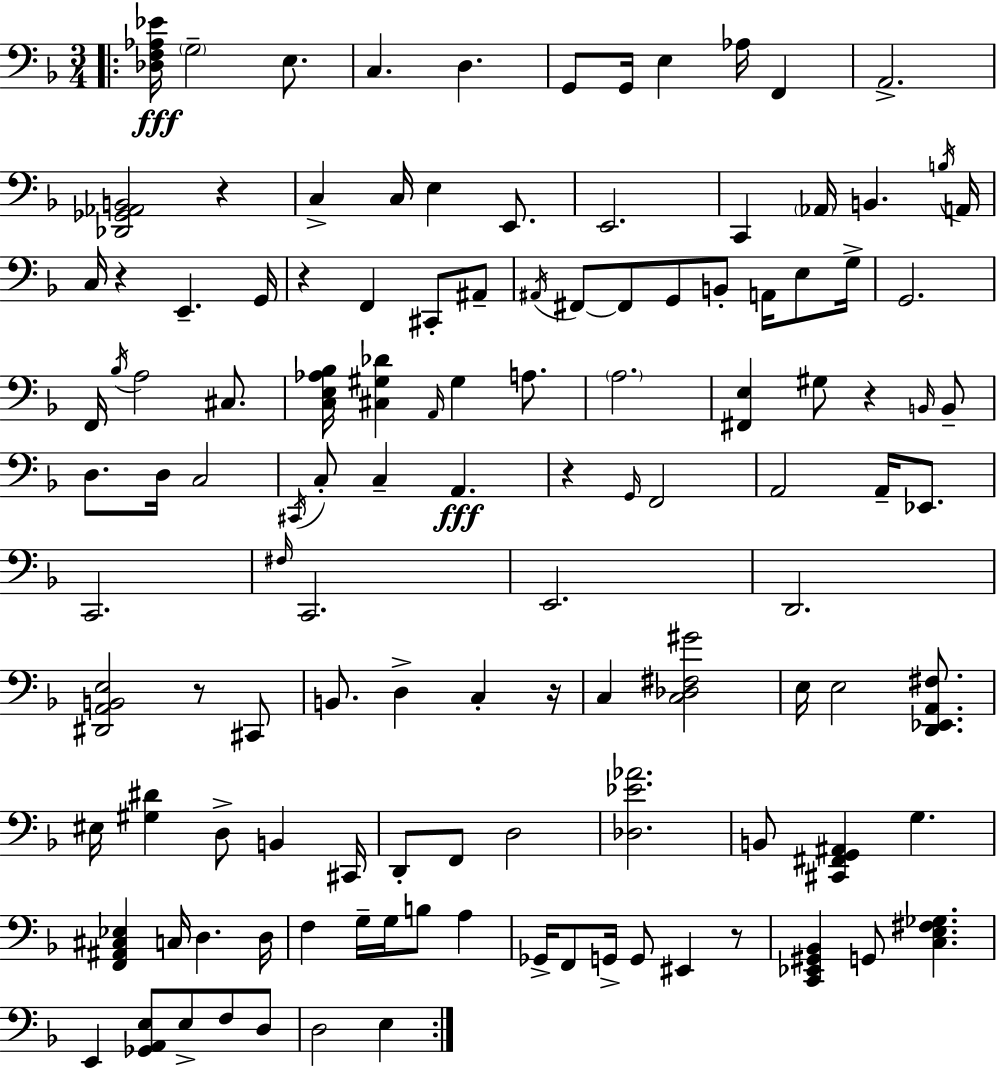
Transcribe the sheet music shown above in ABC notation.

X:1
T:
M:3/4
L:1/8
K:F clef=bass
|: !fff![_D,F,_A,_E]/2 !tenuto!G,4 =E,3/2 | C,3 D,3 | G,, G,,/2 E,2 _A,/2 F,,2 | !accent!A,,6 |
[_D,,_G,,_A,,=B,,]4 z2 | !accent!C,2 C,/2 E,2 E,,3/2 | E,,6 | C,,2 _A,,/2 =B,,3 {/=B,/2} =A,,/2 |
C,/2 z2 !tenuto!E,,3 G,,/2 | z2 F,,2 .^C,, !tenuto!^A,, | {/^A,,/2} ^F,,- ^F,, G,, .=B,, =A,,/2 E, !accent!G,/2 | G,,6 |
F,,/2 {/B,/2} A,4 ^C,3/2 | [C,E,_A,B,]/2 [^C,^G,_D]2 {=A,,/2} ^G,2 =A,3/2 | A,6 | [^F,,E,]2 ^G, z2 {=B,,/2} !tenuto!=B,, |
D,3/2 D,/2 C,4 | {/^C,,/2} .=C, !tenuto!=C,2 !fff!A,,3 | z2 {G,,/2} F,,4 | A,,4 !tenuto!A,,/2 _E,,3/2 |
C,,6 | {^F,/2} C,,6 | E,,6 | D,,6 |
[^D,,A,,=B,,E,]4 z ^C,, | =B,,3/2 !accent!D,2 .C,2 z/2 | C,2 [C,_D,^F,^G]4 | E,/2 E,4 [D,,_E,,A,,^F,]3/2 |
^E,/2 [^G,^D]2 !accent!=D, =B,,2 ^C,,/2 | .D,, F,, D,4 | [_D,_E_A]6 | =B,, [^C,,^F,,G,,^A,,]2 G,3 |
[F,,^A,,^C,_E,]2 =C,/2 D,3 D,/2 | F,2 !tenuto!G,/2 G,/2 =B, A,2 | !accent!_G,,/2 F,, !accent!=G,,/2 =G,, ^E,,2 z | [C,,_E,,^G,,B,,]2 =G,, [C,=E,^F,_G,]3 |
E,,2 [_G,,A,,E,] !accent!E, F, D, | D,4 E,2 :|